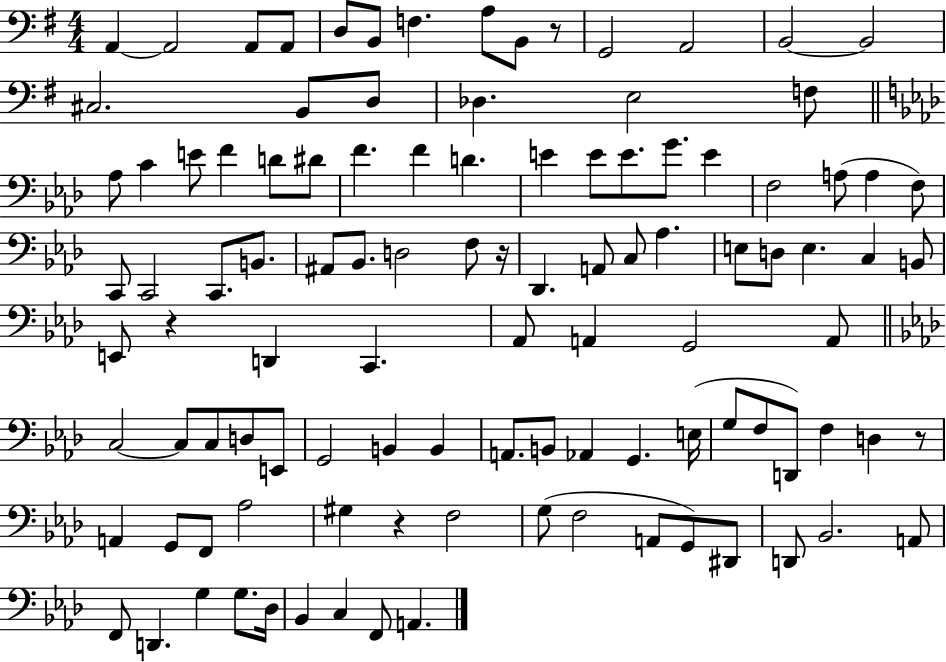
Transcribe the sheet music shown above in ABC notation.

X:1
T:
M:4/4
L:1/8
K:G clef=bass
A,,2- A,,4 A,, A,, | D, B,, =F,3 A, B,, z | G,,4 A,,4 | B,,4- B,,4 |
^C,6 B,, D, | _D,3 E,4 =F, ||
K:Fm clef=bass
A, C2 =E F2 =D ^D | F3 F2 =D3 | =E2 =E =E3/2 G3/2 =E2 | F,4 (=A, =A,2 F,) |
C,, C,,4 C,,3/2 =B,,3/2 | ^A,, B,,3/2 =D,4 F, z/2 | D,,3 =A,, C, _A,3 | =E, =D, =E,3 C,2 =B,, |
=E,, z2 =D,,2 C,,3 | A,, =A,,2 G,,4 =A,, ||
K:Fm clef=bass
C,4- C, C, =D, =E,, | G,,4 =B,,2 =B,,2 | =A,,3/2 =B,, _A,,2 G,,3 (=E,/2 | G, F, =D,,) F,2 =D,2 z |
=A,,2 G,, F,, _A,4 | ^G,2 z2 F,4 | (G, F,4 =A,, G,,) ^D,, | =D,, B,,6 =A,, |
F,, =D,,3 G,2 G,3/2 _D,/2 | B,,2 C,2 F,, =A,,3 |]